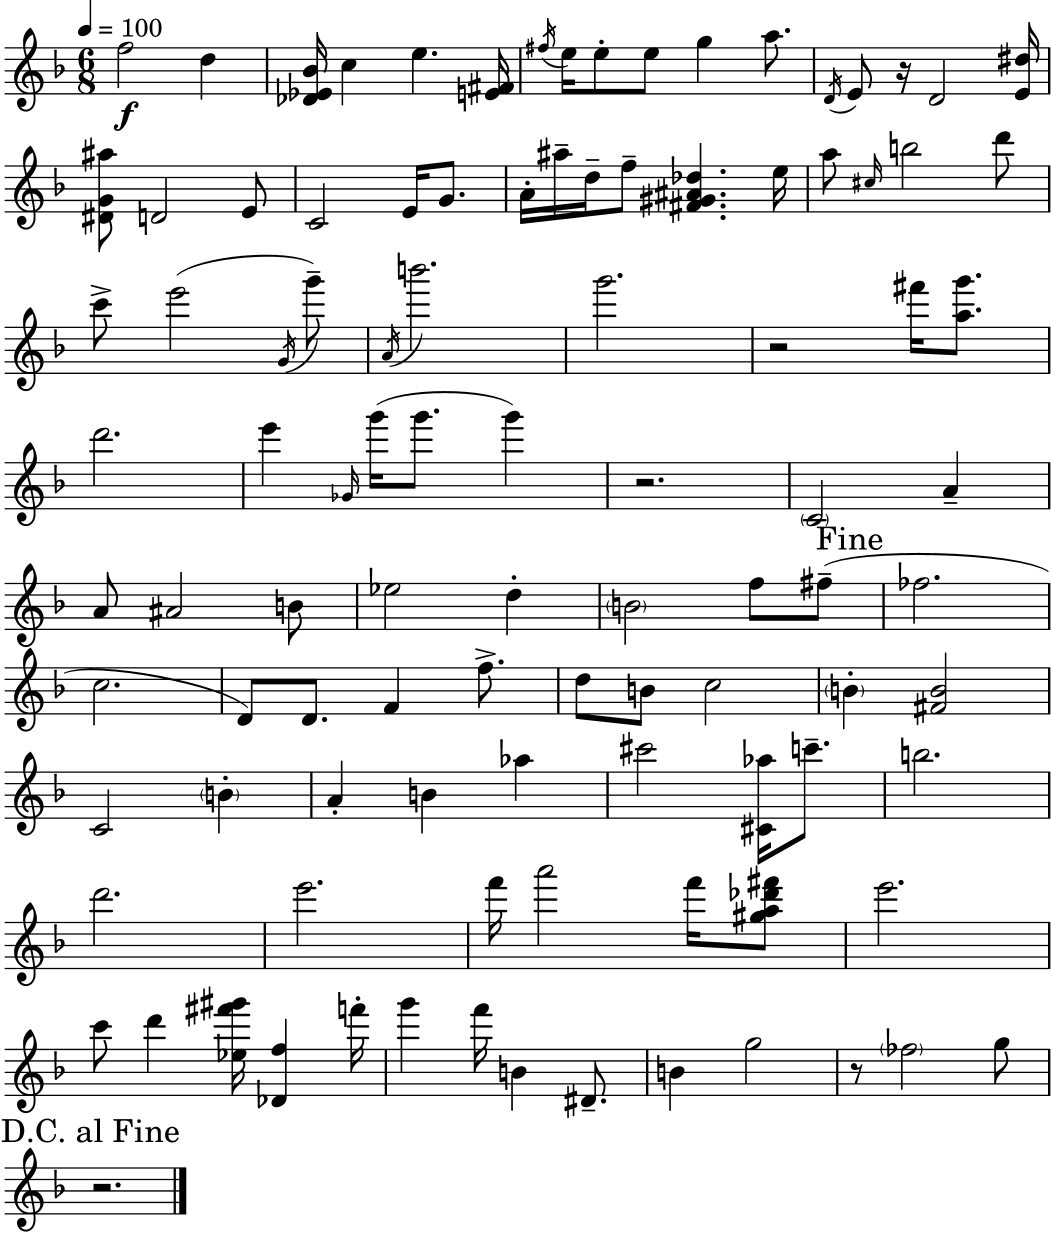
{
  \clef treble
  \numericTimeSignature
  \time 6/8
  \key f \major
  \tempo 4 = 100
  f''2\f d''4 | <des' ees' bes'>16 c''4 e''4. <e' fis'>16 | \acciaccatura { fis''16 } e''16 e''8-. e''8 g''4 a''8. | \acciaccatura { d'16 } e'8 r16 d'2 <e' dis''>16 | \break <dis' g' ais''>8 d'2 e'8 | c'2 e'16 g'8. | a'16-. ais''16-- d''16-- f''8-- <fis' gis' ais' des''>4. e''16 | a''8 \grace { cis''16 } b''2 d'''8 | \break c'''8-> e'''2( \acciaccatura { g'16 } g'''8--) | \acciaccatura { a'16 } b'''2. | g'''2. | r2 fis'''16 <a'' g'''>8. | \break d'''2. | e'''4 \grace { ges'16 }( g'''16 g'''8. g'''4) | r2. | \parenthesize c'2 a'4-- | \break a'8 ais'2 b'8 | ees''2 d''4-. | \parenthesize b'2 f''8 fis''8--( | \once \override Score.RehearsalMark.break-visibility = #begin-of-line-invisible \once \override Score.RehearsalMark.self-alignment-X = #RIGHT \mark "Fine" fes''2. | \break c''2. | d'8) d'8. f'4 f''8.-> | d''8 b'8 c''2 | \parenthesize b'4-. <fis' b'>2 | \break c'2 \parenthesize b'4-. | a'4-. b'4 aes''4 | cis'''2 <cis' aes''>16 c'''8.-- | b''2. | \break d'''2. | e'''2. | f'''16 a'''2 f'''16 <gis'' a'' des''' fis'''>8 | e'''2. | \break c'''8 d'''4 <ees'' fis''' gis'''>16 <des' f''>4 f'''16-. | g'''4 f'''16 b'4 dis'8.-- | b'4 g''2 | r8 \parenthesize fes''2 g''8 | \break r2. | \once \override Score.RehearsalMark.break-visibility = #begin-of-line-invisible \once \override Score.RehearsalMark.self-alignment-X = #RIGHT \mark "D.C. al Fine" \bar "|."
}